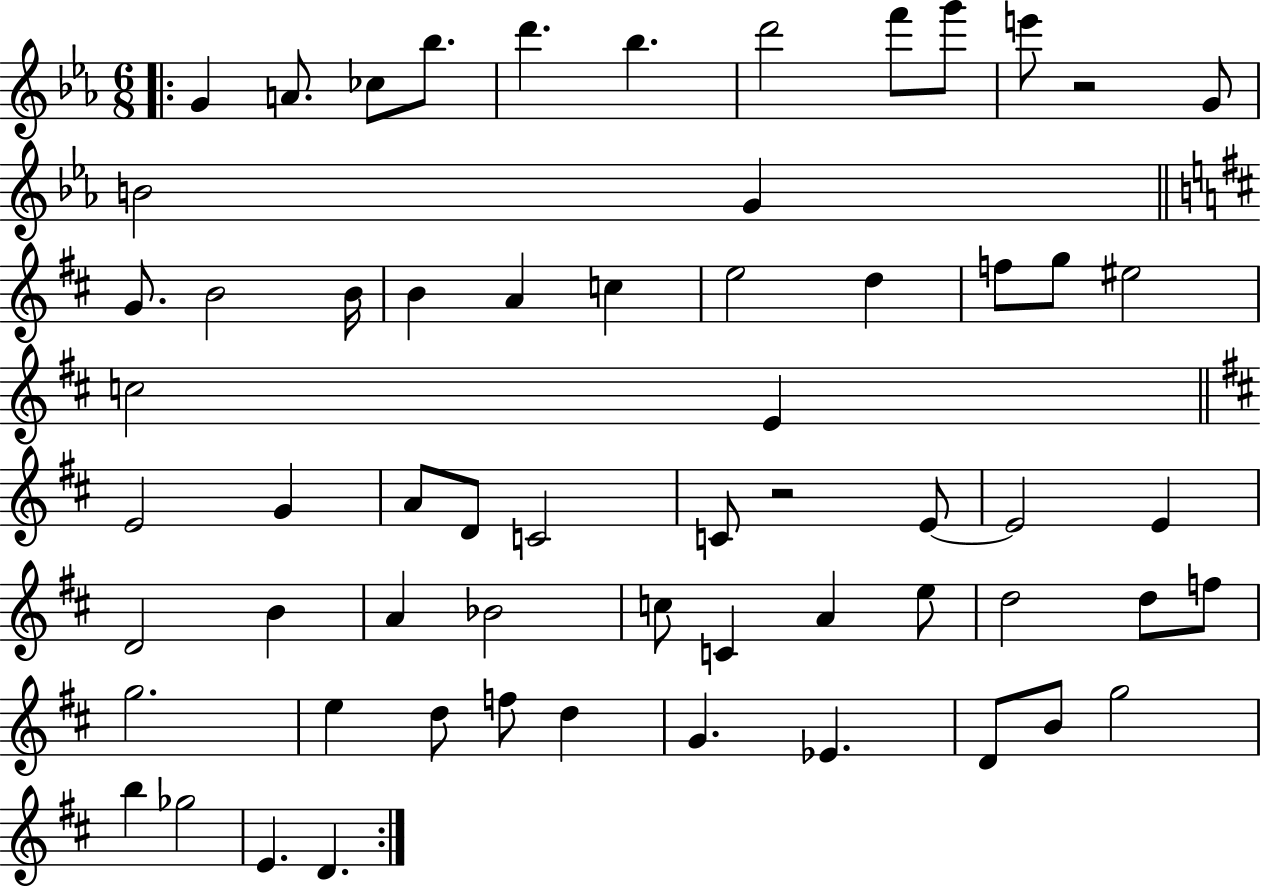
{
  \clef treble
  \numericTimeSignature
  \time 6/8
  \key ees \major
  \repeat volta 2 { \bar ".|:" g'4 a'8. ces''8 bes''8. | d'''4. bes''4. | d'''2 f'''8 g'''8 | e'''8 r2 g'8 | \break b'2 g'4 | \bar "||" \break \key b \minor g'8. b'2 b'16 | b'4 a'4 c''4 | e''2 d''4 | f''8 g''8 eis''2 | \break c''2 e'4 | \bar "||" \break \key d \major e'2 g'4 | a'8 d'8 c'2 | c'8 r2 e'8~ | e'2 e'4 | \break d'2 b'4 | a'4 bes'2 | c''8 c'4 a'4 e''8 | d''2 d''8 f''8 | \break g''2. | e''4 d''8 f''8 d''4 | g'4. ees'4. | d'8 b'8 g''2 | \break b''4 ges''2 | e'4. d'4. | }
}